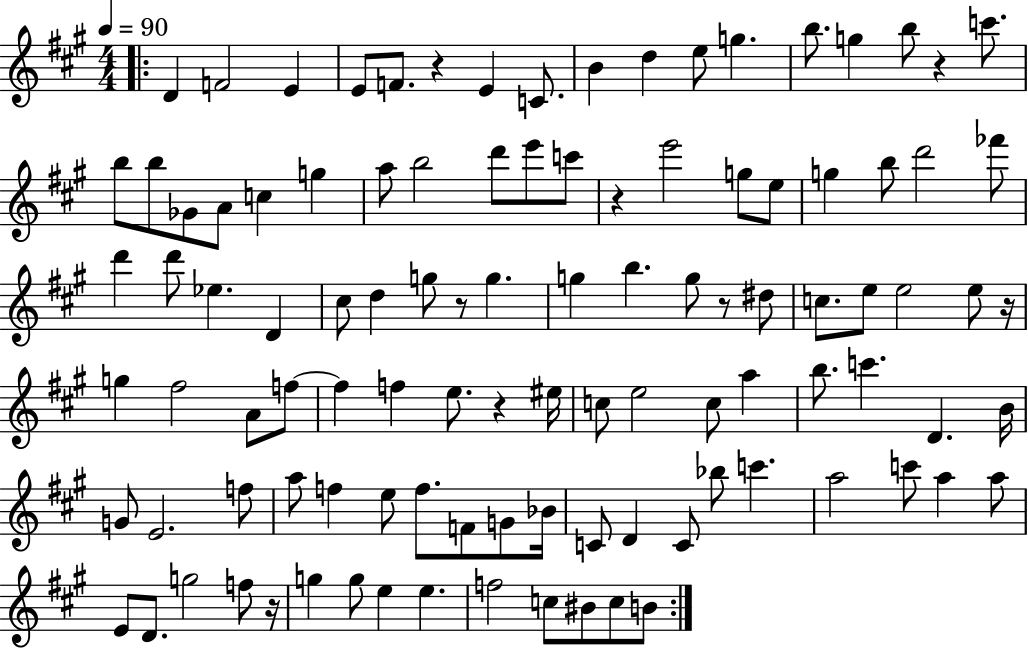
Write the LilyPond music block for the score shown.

{
  \clef treble
  \numericTimeSignature
  \time 4/4
  \key a \major
  \tempo 4 = 90
  \repeat volta 2 { \bar ".|:" d'4 f'2 e'4 | e'8 f'8. r4 e'4 c'8. | b'4 d''4 e''8 g''4. | b''8. g''4 b''8 r4 c'''8. | \break b''8 b''8 ges'8 a'8 c''4 g''4 | a''8 b''2 d'''8 e'''8 c'''8 | r4 e'''2 g''8 e''8 | g''4 b''8 d'''2 fes'''8 | \break d'''4 d'''8 ees''4. d'4 | cis''8 d''4 g''8 r8 g''4. | g''4 b''4. g''8 r8 dis''8 | c''8. e''8 e''2 e''8 r16 | \break g''4 fis''2 a'8 f''8~ | f''4 f''4 e''8. r4 eis''16 | c''8 e''2 c''8 a''4 | b''8. c'''4. d'4. b'16 | \break g'8 e'2. f''8 | a''8 f''4 e''8 f''8. f'8 g'8 bes'16 | c'8 d'4 c'8 bes''8 c'''4. | a''2 c'''8 a''4 a''8 | \break e'8 d'8. g''2 f''8 r16 | g''4 g''8 e''4 e''4. | f''2 c''8 bis'8 c''8 b'8 | }
}